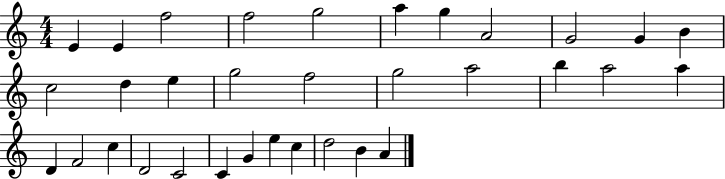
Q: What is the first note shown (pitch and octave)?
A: E4